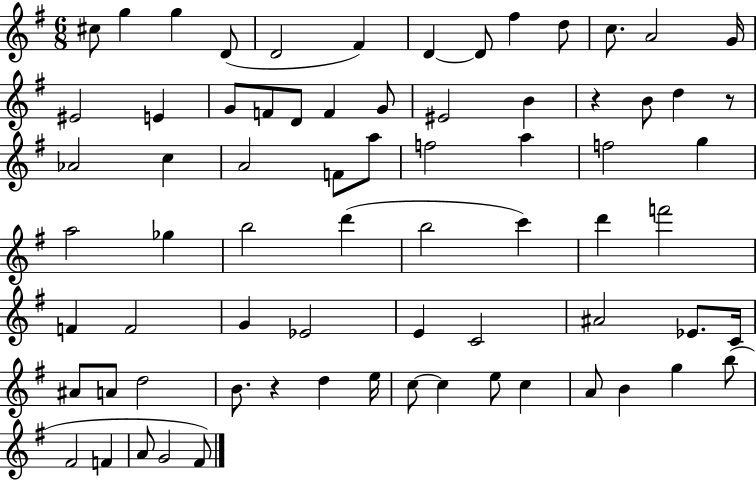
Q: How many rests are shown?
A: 3